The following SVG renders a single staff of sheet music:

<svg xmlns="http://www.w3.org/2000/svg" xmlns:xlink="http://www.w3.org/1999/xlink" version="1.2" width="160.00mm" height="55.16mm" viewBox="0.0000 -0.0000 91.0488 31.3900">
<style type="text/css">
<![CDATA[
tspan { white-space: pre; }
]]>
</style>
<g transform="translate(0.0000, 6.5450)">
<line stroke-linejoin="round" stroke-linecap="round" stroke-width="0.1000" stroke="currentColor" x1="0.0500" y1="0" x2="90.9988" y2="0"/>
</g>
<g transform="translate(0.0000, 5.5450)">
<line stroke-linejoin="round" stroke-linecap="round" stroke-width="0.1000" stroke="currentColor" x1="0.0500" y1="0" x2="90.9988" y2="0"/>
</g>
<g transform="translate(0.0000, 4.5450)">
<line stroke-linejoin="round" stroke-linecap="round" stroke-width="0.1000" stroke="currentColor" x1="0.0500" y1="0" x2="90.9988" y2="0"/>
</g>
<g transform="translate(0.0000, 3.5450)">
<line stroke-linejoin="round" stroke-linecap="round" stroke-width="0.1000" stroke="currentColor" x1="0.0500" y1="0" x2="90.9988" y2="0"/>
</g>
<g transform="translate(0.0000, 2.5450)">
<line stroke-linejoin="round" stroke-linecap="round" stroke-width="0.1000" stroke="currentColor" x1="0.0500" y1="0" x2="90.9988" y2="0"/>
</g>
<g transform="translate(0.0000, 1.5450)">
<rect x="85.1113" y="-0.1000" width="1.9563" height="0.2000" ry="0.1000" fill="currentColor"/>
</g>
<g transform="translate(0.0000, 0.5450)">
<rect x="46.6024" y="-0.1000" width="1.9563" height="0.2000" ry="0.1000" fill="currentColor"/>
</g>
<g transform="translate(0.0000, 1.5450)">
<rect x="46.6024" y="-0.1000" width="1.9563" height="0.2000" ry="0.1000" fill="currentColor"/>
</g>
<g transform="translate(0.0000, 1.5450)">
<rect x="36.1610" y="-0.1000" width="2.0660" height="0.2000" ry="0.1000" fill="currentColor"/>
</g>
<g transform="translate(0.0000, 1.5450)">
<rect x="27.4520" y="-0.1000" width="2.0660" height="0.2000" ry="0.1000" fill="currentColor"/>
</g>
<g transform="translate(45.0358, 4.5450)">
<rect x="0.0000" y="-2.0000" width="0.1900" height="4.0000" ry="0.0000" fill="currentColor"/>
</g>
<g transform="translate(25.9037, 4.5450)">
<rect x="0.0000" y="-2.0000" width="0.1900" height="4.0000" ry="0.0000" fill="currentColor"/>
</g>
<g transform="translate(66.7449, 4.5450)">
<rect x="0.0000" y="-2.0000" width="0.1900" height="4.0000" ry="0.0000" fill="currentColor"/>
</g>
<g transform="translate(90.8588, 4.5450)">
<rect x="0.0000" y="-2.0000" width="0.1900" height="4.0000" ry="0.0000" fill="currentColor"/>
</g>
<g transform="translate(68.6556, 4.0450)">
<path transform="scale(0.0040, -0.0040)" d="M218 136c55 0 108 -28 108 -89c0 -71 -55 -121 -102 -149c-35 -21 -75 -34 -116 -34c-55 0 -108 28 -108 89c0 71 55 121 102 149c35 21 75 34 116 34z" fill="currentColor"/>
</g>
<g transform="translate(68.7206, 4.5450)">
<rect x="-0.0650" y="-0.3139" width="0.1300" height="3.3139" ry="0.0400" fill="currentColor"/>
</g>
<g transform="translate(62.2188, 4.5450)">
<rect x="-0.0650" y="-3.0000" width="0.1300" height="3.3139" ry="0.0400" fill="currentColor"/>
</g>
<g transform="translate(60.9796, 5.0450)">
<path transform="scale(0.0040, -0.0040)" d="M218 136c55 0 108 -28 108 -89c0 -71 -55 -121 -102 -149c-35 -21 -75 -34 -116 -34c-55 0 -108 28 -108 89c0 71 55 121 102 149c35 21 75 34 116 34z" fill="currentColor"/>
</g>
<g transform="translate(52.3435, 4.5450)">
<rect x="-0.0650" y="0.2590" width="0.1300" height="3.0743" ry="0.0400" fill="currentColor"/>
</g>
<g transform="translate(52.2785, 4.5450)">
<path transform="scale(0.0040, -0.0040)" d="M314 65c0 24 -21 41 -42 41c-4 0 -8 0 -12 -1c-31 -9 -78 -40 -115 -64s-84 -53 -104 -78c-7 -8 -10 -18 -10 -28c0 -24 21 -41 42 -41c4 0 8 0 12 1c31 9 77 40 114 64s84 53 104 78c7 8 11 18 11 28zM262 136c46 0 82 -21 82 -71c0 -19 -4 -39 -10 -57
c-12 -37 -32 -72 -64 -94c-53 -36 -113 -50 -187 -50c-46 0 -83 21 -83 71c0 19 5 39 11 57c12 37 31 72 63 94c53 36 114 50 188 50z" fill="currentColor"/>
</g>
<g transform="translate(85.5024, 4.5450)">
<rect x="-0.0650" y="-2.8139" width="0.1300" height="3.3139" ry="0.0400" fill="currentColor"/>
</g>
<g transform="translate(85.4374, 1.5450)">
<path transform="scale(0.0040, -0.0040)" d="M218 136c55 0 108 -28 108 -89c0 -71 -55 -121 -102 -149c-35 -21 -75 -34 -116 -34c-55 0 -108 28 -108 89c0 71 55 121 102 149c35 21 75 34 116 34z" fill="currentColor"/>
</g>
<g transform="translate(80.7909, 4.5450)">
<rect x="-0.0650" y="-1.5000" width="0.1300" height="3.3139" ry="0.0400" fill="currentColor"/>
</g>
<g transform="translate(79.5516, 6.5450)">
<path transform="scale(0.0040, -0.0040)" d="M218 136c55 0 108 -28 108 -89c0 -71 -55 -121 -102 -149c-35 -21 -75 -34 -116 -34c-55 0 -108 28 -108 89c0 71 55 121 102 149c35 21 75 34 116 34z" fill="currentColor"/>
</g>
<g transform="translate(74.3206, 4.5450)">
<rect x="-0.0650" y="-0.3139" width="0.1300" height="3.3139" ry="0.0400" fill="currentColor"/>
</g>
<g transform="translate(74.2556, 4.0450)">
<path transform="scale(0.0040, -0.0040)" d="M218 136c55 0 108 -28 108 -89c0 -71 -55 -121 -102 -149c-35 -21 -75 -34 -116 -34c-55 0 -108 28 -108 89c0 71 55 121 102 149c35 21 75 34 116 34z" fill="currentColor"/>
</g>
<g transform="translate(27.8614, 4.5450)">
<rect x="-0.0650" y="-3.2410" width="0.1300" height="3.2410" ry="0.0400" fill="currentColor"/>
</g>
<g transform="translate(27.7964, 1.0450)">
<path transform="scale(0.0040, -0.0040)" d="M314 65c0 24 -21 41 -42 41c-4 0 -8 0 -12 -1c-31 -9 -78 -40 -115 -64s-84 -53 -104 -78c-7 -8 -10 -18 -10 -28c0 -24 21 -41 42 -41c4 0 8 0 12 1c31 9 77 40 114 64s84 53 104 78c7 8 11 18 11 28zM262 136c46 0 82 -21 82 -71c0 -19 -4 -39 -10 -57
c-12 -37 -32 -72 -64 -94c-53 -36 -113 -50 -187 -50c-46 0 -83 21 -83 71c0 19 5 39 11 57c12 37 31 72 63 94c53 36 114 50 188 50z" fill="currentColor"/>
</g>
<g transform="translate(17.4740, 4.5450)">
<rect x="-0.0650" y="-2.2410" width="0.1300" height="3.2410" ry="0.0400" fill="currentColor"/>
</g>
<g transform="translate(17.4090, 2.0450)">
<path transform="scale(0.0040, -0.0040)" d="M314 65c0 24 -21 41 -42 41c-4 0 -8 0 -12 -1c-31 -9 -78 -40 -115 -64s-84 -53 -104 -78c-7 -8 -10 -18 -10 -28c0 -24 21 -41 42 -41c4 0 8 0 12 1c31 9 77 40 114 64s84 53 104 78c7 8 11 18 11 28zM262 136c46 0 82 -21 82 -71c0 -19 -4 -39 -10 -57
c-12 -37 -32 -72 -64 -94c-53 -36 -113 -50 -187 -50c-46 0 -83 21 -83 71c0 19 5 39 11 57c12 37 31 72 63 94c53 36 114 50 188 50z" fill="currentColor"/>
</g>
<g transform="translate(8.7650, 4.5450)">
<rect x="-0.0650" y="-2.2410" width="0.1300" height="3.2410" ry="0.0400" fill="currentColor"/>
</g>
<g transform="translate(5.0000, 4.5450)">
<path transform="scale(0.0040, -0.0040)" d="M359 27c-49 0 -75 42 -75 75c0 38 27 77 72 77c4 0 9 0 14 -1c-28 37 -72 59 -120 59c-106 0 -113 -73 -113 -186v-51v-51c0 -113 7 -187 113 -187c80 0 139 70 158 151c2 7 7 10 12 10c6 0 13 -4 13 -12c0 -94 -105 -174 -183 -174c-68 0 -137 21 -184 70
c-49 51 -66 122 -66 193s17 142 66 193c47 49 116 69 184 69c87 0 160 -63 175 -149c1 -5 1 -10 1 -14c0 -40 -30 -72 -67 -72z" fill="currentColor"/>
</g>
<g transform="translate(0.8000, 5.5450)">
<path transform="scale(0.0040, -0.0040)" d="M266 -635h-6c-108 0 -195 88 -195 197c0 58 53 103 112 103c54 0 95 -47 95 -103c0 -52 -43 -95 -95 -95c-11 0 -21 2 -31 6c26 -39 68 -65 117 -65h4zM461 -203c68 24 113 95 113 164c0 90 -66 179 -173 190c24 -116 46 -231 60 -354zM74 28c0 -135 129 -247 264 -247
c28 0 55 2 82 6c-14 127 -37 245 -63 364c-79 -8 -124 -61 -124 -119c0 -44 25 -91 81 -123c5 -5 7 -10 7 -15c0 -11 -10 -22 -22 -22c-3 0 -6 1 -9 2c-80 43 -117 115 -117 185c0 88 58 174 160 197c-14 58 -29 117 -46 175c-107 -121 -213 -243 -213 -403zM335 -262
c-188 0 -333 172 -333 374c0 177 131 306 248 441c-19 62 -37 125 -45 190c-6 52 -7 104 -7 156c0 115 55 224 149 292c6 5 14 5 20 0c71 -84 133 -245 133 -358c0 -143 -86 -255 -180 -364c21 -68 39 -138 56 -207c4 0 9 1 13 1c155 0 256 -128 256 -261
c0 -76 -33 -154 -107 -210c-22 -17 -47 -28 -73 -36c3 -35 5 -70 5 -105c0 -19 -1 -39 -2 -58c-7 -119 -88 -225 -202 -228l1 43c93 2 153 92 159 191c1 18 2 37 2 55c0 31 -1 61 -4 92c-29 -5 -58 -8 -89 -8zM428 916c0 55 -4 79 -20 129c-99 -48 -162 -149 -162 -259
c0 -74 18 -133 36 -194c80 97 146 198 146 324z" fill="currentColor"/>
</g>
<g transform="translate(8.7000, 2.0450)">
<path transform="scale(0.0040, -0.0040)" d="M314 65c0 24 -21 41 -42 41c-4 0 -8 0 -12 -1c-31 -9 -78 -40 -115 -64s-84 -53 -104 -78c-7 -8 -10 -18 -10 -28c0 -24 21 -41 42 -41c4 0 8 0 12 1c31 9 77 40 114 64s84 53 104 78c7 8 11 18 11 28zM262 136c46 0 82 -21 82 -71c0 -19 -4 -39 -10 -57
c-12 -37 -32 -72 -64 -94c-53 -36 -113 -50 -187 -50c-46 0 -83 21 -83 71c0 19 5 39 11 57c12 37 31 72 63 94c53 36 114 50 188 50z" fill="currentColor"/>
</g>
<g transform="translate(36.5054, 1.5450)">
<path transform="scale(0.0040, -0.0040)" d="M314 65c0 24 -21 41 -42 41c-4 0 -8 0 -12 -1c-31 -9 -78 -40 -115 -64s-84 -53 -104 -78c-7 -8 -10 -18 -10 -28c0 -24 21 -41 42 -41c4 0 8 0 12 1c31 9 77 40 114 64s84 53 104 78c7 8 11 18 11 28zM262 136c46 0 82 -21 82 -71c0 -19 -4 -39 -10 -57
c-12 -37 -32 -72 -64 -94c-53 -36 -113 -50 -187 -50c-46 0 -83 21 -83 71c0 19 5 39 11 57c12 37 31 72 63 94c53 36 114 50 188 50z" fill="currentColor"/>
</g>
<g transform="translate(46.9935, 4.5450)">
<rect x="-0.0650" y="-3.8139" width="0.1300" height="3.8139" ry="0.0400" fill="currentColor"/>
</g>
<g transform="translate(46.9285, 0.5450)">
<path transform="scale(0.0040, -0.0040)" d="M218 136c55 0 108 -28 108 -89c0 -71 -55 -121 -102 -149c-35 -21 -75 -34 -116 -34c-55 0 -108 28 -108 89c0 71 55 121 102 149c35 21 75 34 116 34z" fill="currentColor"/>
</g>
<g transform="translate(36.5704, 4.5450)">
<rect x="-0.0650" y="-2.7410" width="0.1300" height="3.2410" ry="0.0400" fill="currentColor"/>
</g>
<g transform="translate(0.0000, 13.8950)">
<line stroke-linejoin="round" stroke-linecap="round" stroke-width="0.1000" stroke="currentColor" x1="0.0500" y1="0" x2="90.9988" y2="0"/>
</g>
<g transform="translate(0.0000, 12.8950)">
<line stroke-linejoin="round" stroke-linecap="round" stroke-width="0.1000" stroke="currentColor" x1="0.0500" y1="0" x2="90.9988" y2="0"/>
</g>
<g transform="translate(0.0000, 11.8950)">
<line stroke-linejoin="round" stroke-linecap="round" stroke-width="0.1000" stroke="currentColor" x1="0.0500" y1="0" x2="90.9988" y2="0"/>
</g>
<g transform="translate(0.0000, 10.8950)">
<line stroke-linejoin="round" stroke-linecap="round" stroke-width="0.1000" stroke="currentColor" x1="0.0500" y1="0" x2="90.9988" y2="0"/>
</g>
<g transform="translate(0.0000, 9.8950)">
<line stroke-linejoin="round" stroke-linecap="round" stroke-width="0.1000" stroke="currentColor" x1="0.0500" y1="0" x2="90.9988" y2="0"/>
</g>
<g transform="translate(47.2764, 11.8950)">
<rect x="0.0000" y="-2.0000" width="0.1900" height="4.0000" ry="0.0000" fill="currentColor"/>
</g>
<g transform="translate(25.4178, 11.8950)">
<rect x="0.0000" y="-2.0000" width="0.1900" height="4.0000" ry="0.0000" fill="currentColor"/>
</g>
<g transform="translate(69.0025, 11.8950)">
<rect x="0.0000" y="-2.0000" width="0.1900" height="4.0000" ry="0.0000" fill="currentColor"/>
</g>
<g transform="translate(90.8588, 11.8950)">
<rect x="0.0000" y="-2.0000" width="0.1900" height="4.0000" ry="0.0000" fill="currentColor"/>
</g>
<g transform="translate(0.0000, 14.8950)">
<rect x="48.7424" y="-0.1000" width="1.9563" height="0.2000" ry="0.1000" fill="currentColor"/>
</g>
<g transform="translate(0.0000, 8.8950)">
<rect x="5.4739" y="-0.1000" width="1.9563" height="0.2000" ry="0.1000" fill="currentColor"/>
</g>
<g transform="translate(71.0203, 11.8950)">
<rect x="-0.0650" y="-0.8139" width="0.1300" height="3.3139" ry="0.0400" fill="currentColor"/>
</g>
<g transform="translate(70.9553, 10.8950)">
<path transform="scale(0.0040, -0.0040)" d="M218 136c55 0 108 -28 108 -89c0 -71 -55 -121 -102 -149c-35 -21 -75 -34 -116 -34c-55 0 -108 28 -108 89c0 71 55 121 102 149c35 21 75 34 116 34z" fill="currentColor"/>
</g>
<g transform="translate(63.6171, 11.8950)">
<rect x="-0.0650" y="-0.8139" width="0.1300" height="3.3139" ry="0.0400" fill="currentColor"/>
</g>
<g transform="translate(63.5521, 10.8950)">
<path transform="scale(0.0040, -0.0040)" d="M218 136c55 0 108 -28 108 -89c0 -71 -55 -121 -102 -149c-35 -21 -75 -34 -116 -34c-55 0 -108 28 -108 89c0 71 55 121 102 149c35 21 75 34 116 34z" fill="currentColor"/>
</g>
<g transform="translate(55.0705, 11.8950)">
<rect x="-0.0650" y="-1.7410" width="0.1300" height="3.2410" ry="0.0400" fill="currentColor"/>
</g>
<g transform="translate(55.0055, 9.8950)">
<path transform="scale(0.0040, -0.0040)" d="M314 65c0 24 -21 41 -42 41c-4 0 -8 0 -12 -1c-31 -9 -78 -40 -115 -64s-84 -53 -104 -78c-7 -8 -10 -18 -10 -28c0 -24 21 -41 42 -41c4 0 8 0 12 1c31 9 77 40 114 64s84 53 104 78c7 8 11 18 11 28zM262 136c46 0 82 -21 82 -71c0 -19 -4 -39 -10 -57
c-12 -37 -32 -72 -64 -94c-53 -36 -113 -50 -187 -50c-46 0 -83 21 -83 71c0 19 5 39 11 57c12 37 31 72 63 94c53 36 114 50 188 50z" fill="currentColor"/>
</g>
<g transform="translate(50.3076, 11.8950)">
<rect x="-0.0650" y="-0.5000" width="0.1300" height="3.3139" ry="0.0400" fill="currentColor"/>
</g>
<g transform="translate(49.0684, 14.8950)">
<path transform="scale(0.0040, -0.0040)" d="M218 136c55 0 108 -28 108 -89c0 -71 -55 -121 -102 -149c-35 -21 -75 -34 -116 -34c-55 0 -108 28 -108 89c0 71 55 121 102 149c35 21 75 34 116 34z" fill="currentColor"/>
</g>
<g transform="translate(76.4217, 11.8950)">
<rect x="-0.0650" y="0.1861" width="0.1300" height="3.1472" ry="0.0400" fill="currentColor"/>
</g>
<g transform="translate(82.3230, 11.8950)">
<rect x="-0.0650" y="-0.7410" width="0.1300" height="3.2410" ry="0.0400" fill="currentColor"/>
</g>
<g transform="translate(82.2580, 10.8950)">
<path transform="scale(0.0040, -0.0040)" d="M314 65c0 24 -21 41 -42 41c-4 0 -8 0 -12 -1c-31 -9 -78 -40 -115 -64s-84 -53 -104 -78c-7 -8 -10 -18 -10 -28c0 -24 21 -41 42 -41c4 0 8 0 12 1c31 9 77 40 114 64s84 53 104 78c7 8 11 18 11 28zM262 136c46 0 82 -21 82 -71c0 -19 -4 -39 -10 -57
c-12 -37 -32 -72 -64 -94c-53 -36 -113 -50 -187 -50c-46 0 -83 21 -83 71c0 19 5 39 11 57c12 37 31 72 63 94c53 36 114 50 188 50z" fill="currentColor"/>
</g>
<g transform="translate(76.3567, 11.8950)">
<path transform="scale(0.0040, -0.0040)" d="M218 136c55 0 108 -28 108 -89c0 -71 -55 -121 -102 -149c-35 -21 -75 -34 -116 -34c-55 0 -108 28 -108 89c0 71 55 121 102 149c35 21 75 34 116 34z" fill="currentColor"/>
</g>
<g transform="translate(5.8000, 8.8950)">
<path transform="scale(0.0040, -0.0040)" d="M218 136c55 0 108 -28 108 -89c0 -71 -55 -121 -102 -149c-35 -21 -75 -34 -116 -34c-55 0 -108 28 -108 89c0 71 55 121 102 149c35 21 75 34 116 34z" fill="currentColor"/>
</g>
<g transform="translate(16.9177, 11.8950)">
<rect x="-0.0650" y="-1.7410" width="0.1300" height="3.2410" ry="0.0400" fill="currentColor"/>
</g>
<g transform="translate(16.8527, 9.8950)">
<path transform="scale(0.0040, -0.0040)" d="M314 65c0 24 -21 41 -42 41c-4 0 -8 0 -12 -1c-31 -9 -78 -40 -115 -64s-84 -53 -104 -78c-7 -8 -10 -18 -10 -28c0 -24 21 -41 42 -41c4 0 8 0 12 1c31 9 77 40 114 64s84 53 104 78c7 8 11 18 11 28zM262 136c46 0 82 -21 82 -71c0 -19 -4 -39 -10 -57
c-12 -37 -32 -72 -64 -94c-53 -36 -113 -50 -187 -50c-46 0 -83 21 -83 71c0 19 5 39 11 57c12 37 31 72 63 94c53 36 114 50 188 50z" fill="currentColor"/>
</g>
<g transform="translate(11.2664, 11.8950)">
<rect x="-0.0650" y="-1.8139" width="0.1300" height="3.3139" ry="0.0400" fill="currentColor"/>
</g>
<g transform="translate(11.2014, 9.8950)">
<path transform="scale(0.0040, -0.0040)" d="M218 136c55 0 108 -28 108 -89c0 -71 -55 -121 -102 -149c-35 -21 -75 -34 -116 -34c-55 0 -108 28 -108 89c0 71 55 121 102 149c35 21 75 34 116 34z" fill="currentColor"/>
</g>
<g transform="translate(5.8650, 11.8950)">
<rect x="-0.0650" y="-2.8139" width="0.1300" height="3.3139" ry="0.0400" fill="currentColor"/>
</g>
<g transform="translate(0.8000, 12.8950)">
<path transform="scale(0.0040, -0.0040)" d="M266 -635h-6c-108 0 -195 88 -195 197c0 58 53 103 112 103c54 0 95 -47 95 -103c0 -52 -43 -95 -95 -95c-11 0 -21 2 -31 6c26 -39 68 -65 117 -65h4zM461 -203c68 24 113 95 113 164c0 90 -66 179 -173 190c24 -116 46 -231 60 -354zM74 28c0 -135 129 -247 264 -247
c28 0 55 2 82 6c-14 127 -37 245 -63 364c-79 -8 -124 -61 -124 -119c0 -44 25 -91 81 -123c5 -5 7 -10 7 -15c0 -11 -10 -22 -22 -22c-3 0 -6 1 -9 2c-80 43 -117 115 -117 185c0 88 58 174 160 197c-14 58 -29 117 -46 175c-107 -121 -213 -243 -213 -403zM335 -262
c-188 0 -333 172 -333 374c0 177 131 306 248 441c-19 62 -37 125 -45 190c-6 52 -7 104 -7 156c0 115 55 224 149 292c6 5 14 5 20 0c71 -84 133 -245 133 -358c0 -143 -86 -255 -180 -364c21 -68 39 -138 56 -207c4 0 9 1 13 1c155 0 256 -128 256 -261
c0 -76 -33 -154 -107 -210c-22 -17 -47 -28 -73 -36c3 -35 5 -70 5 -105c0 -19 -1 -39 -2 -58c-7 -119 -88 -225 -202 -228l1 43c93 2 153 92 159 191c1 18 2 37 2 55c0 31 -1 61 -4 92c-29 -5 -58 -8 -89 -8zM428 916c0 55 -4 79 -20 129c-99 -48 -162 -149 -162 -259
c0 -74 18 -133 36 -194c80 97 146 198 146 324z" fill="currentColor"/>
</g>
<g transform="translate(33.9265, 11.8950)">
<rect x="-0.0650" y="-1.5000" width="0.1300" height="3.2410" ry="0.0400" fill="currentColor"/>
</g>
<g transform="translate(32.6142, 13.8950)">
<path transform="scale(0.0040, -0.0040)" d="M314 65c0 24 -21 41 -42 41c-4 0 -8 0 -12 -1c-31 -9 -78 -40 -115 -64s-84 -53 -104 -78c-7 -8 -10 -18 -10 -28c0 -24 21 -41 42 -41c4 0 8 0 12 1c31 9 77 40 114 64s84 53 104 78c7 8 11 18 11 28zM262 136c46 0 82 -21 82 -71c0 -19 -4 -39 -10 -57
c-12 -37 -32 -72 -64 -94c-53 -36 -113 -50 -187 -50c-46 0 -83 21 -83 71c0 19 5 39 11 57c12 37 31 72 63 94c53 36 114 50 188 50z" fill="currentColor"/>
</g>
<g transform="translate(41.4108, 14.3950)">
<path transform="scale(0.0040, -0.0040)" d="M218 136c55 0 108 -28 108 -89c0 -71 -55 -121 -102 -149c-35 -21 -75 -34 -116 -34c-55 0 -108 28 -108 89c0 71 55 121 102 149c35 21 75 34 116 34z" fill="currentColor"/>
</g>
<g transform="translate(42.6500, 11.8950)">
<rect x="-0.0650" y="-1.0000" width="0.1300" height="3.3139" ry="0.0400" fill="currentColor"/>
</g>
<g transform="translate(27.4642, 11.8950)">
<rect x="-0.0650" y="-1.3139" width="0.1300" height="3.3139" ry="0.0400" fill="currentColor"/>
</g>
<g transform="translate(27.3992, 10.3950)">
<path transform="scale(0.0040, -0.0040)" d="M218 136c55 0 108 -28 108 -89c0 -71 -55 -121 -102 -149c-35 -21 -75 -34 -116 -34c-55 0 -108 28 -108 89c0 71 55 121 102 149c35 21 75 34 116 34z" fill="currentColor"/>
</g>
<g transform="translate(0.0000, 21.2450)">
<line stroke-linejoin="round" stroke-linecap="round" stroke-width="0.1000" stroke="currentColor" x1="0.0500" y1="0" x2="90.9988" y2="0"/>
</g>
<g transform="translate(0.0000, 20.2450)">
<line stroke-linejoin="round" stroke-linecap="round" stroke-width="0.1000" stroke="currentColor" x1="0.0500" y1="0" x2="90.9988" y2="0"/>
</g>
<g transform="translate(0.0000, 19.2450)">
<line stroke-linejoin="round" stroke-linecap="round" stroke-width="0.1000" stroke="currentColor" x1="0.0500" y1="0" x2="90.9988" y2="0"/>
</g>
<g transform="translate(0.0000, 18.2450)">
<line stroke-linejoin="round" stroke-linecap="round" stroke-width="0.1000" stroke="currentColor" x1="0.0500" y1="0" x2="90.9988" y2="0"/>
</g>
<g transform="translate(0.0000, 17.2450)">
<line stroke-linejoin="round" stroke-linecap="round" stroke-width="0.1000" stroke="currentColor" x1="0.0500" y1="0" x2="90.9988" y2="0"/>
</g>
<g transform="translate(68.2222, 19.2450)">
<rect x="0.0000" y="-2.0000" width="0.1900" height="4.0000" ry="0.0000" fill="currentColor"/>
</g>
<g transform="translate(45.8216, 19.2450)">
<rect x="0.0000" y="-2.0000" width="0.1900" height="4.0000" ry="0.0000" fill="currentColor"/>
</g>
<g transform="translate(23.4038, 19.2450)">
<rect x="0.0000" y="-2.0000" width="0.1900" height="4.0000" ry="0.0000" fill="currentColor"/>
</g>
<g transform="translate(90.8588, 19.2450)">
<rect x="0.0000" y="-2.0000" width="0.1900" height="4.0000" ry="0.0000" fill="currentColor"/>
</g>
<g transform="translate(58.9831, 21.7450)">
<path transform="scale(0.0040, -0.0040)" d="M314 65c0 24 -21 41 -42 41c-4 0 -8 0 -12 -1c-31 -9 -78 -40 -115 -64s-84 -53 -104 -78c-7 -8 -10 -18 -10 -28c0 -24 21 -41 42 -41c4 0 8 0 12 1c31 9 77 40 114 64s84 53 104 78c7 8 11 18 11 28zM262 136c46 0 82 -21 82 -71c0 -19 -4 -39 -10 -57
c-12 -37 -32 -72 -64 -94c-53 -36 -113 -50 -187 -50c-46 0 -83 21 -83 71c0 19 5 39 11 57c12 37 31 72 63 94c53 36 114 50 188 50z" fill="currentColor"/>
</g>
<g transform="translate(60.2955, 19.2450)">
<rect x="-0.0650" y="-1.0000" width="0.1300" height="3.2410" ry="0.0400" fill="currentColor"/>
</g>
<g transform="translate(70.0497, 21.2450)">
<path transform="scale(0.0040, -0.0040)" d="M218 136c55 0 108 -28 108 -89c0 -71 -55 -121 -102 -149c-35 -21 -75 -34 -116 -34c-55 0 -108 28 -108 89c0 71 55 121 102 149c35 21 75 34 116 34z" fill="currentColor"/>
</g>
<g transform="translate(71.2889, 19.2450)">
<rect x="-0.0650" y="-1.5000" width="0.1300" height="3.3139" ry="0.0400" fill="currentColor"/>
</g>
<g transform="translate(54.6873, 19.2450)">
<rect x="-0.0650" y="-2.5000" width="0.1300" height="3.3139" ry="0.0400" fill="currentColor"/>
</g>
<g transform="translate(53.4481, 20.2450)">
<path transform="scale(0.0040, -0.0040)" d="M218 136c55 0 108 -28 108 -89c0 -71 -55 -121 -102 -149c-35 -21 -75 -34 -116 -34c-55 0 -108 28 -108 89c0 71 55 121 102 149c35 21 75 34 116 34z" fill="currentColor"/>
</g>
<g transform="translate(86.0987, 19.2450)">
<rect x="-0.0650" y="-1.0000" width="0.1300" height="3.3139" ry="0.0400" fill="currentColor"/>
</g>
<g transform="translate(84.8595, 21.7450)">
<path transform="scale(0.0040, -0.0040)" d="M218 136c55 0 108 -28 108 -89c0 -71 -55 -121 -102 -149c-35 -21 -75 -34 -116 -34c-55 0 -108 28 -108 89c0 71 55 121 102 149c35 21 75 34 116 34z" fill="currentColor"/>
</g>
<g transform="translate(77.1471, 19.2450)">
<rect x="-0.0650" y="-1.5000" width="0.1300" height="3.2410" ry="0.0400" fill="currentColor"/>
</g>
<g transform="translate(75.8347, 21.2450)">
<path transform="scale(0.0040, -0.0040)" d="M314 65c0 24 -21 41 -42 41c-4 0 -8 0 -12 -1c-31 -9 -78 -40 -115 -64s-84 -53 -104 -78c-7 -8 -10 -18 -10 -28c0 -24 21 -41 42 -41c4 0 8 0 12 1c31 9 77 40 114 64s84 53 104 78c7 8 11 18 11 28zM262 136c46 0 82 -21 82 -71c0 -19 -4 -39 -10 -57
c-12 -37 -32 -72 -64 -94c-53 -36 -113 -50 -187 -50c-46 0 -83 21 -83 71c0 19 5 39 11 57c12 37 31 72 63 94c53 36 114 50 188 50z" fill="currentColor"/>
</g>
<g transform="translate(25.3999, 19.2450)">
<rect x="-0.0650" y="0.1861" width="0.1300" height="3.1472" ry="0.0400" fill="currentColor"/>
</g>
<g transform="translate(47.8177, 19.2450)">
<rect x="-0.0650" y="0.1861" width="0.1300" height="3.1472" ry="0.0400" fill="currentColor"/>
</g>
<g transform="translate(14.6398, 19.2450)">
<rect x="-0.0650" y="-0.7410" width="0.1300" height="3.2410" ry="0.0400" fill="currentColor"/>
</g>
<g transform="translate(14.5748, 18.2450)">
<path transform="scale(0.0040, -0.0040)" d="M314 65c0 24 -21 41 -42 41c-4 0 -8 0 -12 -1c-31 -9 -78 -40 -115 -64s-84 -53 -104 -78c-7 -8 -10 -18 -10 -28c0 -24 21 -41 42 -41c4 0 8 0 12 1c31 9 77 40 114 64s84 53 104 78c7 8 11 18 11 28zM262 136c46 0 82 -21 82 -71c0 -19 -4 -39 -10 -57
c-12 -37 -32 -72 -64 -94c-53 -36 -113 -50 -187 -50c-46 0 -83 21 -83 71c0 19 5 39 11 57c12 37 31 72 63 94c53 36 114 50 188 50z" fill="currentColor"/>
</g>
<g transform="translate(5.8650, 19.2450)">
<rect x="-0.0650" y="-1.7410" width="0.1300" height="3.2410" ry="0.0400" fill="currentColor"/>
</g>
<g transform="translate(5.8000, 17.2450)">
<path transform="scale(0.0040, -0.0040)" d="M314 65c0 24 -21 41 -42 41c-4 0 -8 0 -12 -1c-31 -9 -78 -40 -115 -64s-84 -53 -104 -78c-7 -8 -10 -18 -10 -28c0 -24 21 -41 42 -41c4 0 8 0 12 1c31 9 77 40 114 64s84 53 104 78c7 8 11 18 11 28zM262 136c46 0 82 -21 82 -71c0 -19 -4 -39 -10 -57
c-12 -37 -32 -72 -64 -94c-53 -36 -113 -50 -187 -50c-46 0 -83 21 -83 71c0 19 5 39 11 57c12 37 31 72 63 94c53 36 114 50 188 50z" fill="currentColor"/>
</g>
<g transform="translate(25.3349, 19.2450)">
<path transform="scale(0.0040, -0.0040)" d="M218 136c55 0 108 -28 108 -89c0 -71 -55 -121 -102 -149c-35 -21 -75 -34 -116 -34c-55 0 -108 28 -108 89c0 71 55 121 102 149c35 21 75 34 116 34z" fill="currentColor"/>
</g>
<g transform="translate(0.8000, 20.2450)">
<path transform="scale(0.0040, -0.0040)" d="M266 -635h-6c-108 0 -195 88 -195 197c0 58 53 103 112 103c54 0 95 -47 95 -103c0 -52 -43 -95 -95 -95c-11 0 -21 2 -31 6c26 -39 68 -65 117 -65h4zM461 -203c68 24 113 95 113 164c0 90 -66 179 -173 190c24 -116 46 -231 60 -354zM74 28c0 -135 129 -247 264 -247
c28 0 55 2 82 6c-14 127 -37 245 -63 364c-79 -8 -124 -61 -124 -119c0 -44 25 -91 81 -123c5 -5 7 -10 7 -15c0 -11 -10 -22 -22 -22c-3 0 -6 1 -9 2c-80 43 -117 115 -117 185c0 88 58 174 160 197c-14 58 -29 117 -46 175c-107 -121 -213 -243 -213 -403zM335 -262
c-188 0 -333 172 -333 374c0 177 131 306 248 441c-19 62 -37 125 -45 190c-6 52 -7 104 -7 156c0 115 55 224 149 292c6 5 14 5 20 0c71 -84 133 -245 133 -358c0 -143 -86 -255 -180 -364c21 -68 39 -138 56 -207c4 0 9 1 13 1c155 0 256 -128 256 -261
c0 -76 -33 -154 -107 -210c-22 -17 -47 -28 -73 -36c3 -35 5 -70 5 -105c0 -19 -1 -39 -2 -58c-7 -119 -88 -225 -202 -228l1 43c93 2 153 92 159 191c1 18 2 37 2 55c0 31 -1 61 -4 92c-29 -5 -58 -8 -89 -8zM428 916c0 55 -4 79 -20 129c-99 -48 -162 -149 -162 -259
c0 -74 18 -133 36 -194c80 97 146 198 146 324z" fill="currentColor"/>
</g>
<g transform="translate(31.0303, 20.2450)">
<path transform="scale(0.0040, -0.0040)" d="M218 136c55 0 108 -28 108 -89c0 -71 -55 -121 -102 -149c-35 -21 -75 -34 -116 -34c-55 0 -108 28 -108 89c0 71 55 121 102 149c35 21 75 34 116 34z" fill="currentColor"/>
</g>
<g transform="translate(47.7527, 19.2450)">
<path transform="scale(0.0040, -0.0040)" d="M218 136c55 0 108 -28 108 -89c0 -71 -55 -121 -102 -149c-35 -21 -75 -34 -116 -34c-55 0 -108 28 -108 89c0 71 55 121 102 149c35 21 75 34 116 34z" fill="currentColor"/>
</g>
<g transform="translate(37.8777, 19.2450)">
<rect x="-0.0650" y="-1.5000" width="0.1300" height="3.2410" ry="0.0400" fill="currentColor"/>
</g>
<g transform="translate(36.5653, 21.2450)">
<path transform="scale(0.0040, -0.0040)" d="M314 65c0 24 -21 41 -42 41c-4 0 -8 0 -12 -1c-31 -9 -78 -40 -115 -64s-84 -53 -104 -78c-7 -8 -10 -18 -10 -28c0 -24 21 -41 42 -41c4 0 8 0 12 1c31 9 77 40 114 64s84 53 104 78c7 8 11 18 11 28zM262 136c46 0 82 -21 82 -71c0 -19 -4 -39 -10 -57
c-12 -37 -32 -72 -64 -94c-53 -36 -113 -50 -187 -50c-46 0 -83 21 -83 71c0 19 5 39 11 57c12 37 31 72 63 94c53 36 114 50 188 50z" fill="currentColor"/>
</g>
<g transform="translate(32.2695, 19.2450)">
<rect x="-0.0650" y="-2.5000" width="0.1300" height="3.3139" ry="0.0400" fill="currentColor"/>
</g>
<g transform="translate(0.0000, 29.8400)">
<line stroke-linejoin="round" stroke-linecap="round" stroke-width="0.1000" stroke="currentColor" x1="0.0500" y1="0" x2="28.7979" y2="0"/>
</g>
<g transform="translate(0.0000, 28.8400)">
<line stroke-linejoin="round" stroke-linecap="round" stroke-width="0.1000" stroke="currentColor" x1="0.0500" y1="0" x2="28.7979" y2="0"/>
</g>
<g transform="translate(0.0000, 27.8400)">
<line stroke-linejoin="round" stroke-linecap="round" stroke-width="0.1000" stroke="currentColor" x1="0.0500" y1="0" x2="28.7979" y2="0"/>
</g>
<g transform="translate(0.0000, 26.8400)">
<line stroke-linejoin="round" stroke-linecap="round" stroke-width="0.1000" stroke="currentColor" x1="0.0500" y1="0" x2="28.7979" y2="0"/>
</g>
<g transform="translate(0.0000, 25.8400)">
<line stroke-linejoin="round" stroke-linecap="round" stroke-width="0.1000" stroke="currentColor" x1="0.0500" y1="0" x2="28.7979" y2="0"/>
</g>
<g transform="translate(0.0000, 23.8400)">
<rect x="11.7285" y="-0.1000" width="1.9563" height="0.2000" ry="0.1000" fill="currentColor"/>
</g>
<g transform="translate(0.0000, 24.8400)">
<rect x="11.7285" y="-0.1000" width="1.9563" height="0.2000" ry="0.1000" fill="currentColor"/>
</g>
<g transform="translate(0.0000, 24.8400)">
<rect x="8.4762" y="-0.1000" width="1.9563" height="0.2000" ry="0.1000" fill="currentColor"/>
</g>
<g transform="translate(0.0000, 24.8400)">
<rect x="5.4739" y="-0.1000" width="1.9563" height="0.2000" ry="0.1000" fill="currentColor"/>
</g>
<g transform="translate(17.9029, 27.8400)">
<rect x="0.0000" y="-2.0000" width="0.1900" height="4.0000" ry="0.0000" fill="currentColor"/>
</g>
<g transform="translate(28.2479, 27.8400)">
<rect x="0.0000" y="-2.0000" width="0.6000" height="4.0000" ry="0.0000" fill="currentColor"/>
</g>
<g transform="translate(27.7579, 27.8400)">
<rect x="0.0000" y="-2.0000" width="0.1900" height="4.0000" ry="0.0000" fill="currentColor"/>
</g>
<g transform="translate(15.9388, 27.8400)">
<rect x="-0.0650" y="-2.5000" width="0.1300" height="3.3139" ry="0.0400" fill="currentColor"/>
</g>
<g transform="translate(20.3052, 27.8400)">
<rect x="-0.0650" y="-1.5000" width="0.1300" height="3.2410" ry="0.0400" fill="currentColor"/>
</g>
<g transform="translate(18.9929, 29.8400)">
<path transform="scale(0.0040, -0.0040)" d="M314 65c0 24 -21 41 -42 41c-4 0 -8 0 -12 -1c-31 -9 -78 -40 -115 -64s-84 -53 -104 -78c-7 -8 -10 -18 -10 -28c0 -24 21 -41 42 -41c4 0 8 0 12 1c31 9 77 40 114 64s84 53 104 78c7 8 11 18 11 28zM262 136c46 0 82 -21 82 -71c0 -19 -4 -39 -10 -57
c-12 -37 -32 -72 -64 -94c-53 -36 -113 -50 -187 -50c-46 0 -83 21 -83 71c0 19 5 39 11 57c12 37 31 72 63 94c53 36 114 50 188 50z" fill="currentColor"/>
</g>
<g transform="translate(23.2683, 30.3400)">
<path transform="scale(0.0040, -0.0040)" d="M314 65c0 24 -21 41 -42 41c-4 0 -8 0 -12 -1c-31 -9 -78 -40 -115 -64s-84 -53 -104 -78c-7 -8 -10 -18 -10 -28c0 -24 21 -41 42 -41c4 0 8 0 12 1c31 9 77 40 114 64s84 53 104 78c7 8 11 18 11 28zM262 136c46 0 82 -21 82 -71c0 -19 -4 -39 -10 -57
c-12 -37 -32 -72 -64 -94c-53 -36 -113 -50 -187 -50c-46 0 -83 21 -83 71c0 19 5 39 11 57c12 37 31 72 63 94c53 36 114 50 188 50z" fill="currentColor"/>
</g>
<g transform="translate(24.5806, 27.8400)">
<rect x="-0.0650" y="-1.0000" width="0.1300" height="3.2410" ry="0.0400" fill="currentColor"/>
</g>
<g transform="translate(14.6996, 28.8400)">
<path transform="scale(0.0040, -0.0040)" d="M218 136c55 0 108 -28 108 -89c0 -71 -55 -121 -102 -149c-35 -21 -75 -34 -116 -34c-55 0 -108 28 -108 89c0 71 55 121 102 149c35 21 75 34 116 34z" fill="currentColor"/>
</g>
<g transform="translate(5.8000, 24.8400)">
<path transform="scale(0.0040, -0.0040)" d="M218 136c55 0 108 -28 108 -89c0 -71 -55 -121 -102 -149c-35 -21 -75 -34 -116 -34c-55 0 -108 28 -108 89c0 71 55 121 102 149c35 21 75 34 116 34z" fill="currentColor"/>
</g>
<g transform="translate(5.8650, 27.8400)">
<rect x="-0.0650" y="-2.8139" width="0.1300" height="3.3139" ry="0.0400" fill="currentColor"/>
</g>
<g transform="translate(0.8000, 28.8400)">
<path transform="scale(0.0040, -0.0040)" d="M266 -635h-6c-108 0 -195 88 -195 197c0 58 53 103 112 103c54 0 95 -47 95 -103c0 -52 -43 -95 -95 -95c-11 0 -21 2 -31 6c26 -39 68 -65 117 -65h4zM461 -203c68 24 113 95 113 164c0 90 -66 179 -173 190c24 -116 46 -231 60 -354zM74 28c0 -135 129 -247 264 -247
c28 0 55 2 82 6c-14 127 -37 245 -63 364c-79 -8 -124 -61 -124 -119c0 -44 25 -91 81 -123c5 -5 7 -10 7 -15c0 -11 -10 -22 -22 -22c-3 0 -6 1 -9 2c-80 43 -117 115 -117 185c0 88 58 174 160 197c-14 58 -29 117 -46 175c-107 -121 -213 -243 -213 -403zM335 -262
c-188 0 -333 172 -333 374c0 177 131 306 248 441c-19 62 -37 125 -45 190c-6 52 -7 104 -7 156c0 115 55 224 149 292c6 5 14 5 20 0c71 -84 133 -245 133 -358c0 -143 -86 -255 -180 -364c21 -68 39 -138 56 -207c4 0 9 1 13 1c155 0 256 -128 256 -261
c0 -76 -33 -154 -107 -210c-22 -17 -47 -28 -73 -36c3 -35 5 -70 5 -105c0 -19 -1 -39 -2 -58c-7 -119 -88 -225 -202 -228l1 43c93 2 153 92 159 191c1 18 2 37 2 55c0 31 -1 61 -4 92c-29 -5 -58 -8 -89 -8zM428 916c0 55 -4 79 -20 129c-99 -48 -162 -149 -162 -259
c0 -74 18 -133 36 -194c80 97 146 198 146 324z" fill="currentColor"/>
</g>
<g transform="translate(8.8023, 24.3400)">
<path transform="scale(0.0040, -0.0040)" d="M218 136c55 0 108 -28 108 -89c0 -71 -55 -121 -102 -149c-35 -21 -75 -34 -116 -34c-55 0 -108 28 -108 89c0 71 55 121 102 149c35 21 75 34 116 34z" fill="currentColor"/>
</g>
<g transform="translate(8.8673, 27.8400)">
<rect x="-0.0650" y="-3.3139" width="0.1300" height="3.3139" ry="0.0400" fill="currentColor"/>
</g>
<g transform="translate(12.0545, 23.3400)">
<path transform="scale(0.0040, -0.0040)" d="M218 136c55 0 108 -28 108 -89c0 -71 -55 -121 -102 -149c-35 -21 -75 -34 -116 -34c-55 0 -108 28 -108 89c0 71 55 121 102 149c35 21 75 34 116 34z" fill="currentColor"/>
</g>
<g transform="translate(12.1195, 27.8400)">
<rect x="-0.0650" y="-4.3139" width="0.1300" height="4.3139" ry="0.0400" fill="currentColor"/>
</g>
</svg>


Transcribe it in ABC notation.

X:1
T:
M:C
L:1/8
K:C
g4 g4 | b4 a4 | c'2 B4 A2 | c2 c2 E2 a2 |
a2 f2 f4 | e2 E4 D2 | C2 f4 d2 | d2 B2 d4 |
f4 d4 | B2 G2 E4 | B2 G2 D4 | E2 E4 D2 |
a2 b2 d'2 G2 | E4 D4 |]